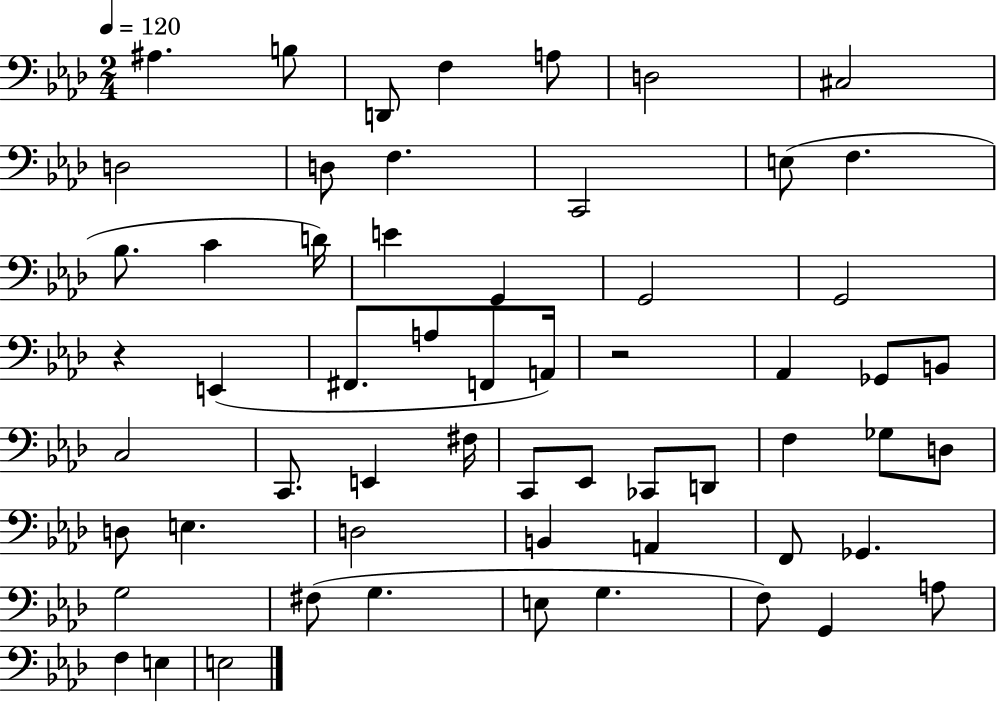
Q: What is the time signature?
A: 2/4